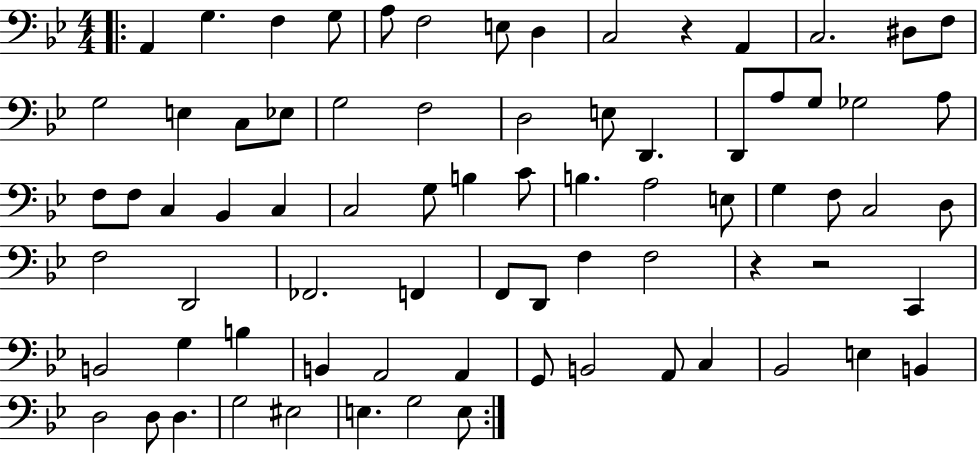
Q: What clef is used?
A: bass